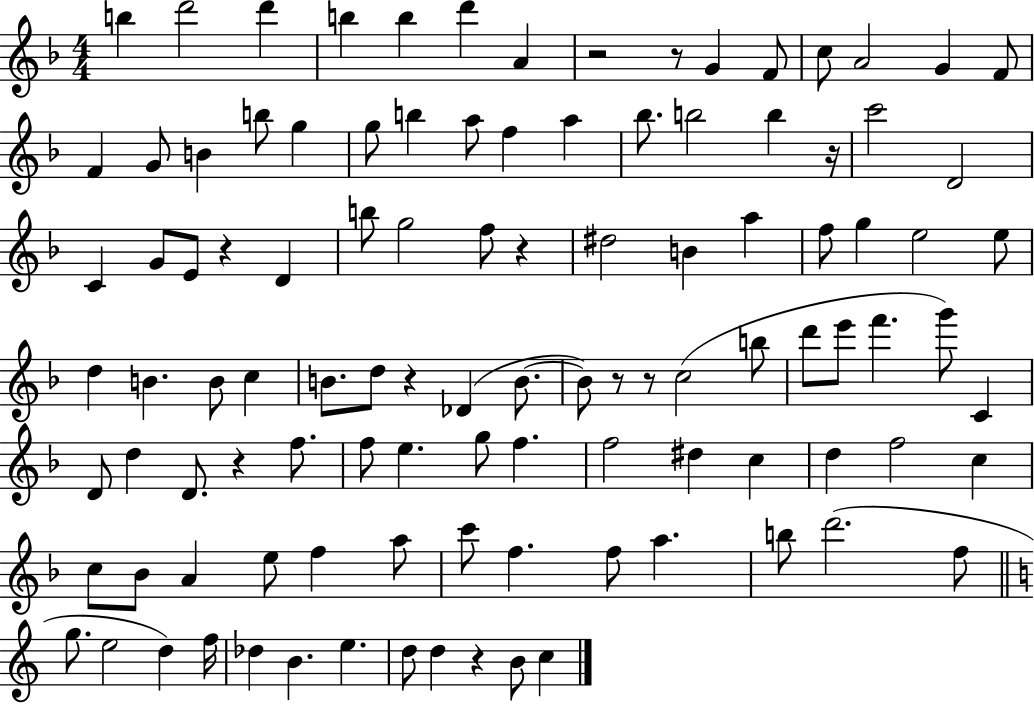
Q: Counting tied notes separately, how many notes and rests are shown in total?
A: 106